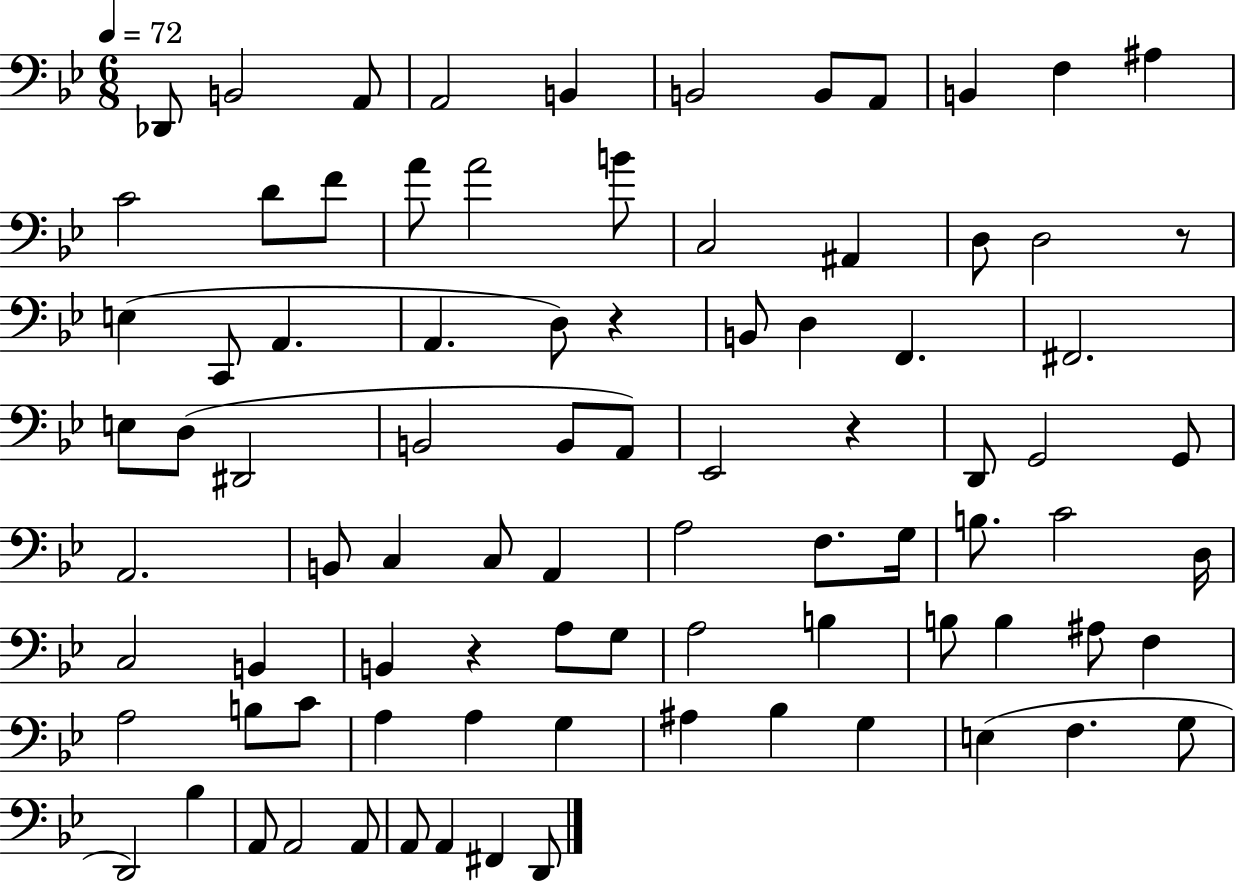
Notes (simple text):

Db2/e B2/h A2/e A2/h B2/q B2/h B2/e A2/e B2/q F3/q A#3/q C4/h D4/e F4/e A4/e A4/h B4/e C3/h A#2/q D3/e D3/h R/e E3/q C2/e A2/q. A2/q. D3/e R/q B2/e D3/q F2/q. F#2/h. E3/e D3/e D#2/h B2/h B2/e A2/e Eb2/h R/q D2/e G2/h G2/e A2/h. B2/e C3/q C3/e A2/q A3/h F3/e. G3/s B3/e. C4/h D3/s C3/h B2/q B2/q R/q A3/e G3/e A3/h B3/q B3/e B3/q A#3/e F3/q A3/h B3/e C4/e A3/q A3/q G3/q A#3/q Bb3/q G3/q E3/q F3/q. G3/e D2/h Bb3/q A2/e A2/h A2/e A2/e A2/q F#2/q D2/e